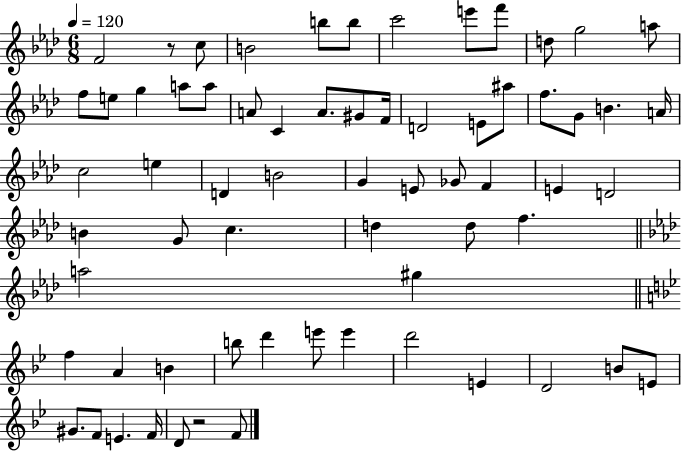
F4/h R/e C5/e B4/h B5/e B5/e C6/h E6/e F6/e D5/e G5/h A5/e F5/e E5/e G5/q A5/e A5/e A4/e C4/q A4/e. G#4/e F4/s D4/h E4/e A#5/e F5/e. G4/e B4/q. A4/s C5/h E5/q D4/q B4/h G4/q E4/e Gb4/e F4/q E4/q D4/h B4/q G4/e C5/q. D5/q D5/e F5/q. A5/h G#5/q F5/q A4/q B4/q B5/e D6/q E6/e E6/q D6/h E4/q D4/h B4/e E4/e G#4/e. F4/e E4/q. F4/s D4/e R/h F4/e